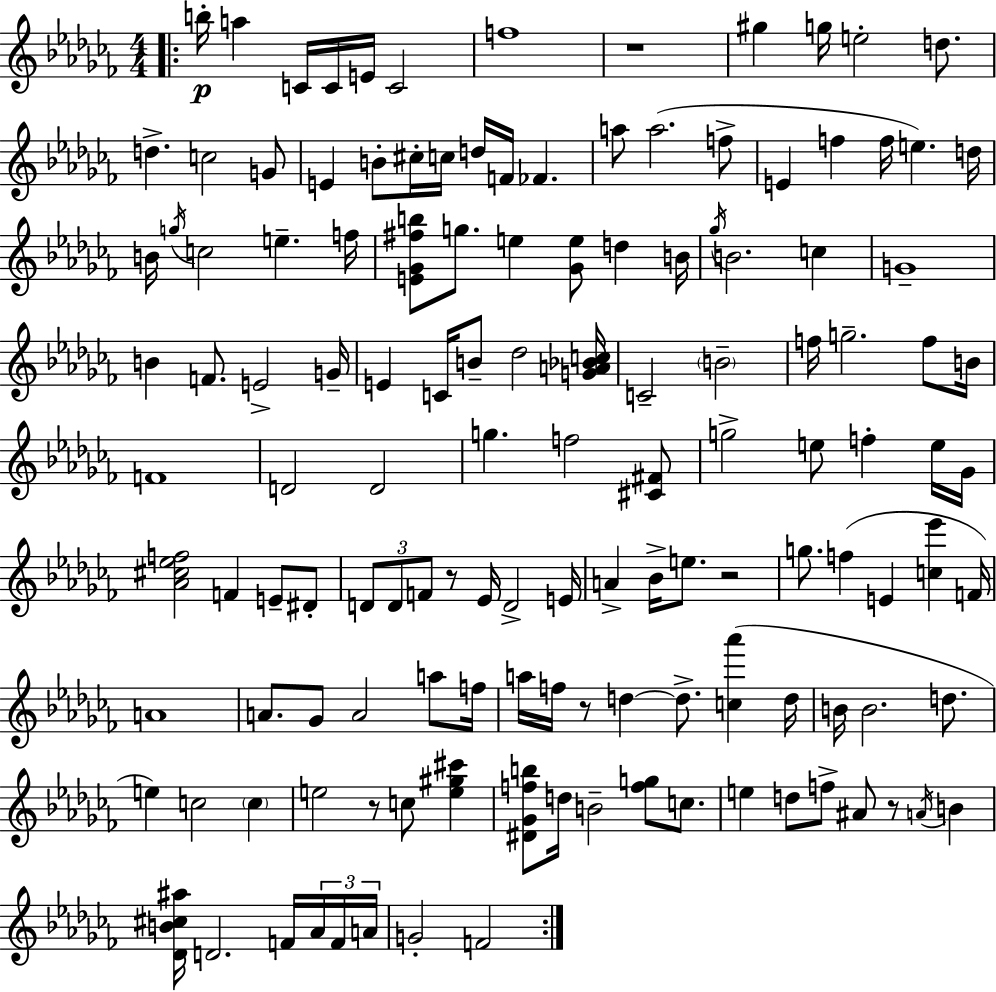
B5/s A5/q C4/s C4/s E4/s C4/h F5/w R/w G#5/q G5/s E5/h D5/e. D5/q. C5/h G4/e E4/q B4/e C#5/s C5/s D5/s F4/s Fb4/q. A5/e A5/h. F5/e E4/q F5/q F5/s E5/q. D5/s B4/s {G5/s} C5/h E5/q. F5/s [E4,Gb4,F#5,B5]/e G5/e. E5/q [Gb4,E5]/e D5/q B4/s {Gb5/s} B4/h. C5/q G4/w B4/q F4/e. E4/h G4/s E4/q C4/s B4/e Db5/h [G4,A4,Bb4,C5]/s C4/h B4/h F5/s G5/h. F5/e B4/s F4/w D4/h D4/h G5/q. F5/h [C#4,F#4]/e G5/h E5/e F5/q E5/s Gb4/s [Ab4,C#5,Eb5,F5]/h F4/q E4/e D#4/e 3(D4/e D4/e F4/e) R/e Eb4/s D4/h E4/s A4/q Bb4/s E5/e. R/h G5/e. F5/q E4/q [C5,Eb6]/q F4/s A4/w A4/e. Gb4/e A4/h A5/e F5/s A5/s F5/s R/e D5/q D5/e. [C5,Ab6]/q D5/s B4/s B4/h. D5/e. E5/q C5/h C5/q E5/h R/e C5/e [E5,G#5,C#6]/q [D#4,Gb4,F5,B5]/e D5/s B4/h [F5,G5]/e C5/e. E5/q D5/e F5/e A#4/e R/e {A4/s} B4/q [Db4,B4,C#5,A#5]/s D4/h. F4/s 3(Ab4/s F4/s A4/s) G4/h F4/h